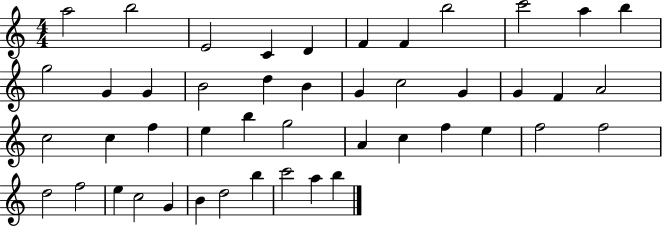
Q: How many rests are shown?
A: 0